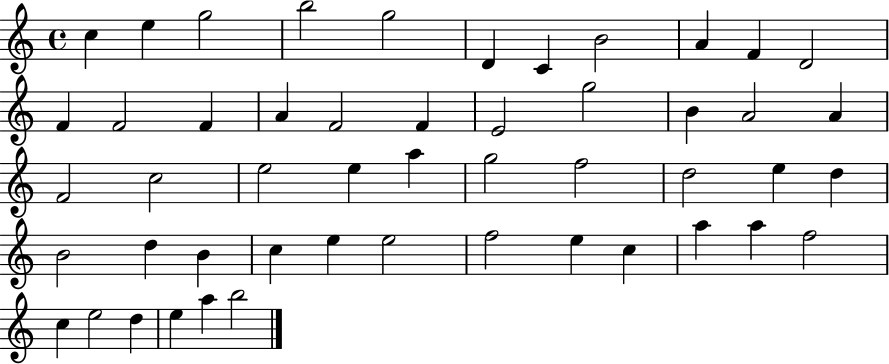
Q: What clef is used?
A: treble